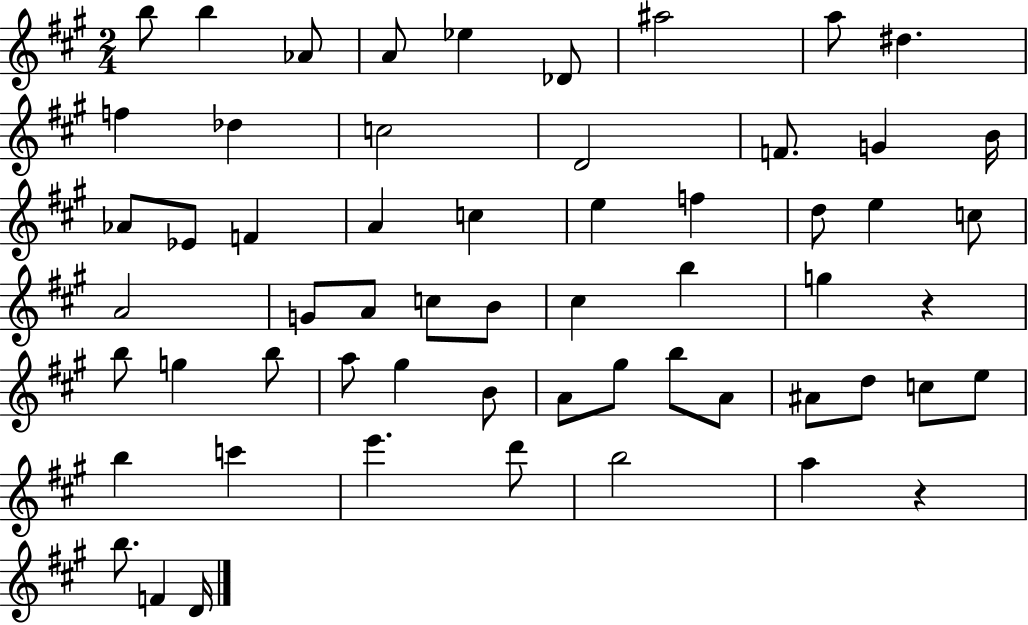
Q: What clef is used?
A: treble